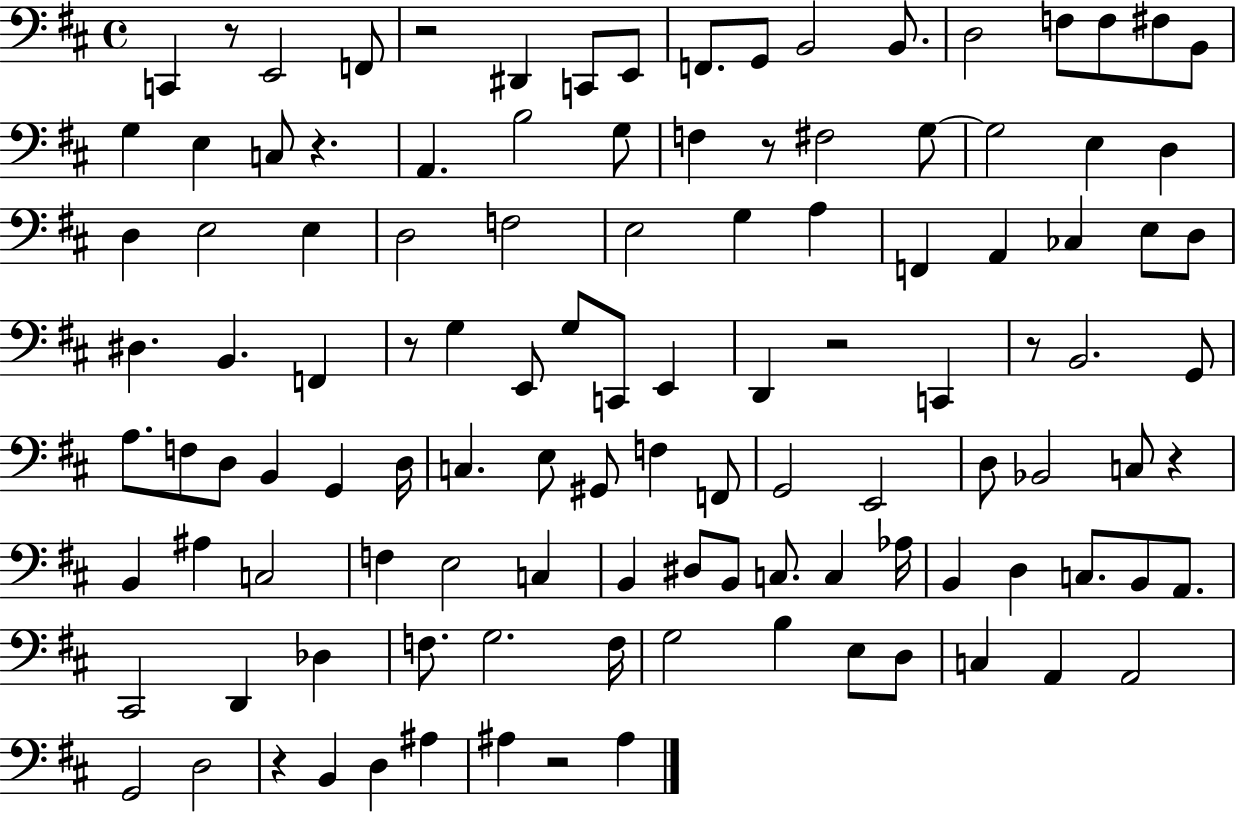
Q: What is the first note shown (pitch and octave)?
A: C2